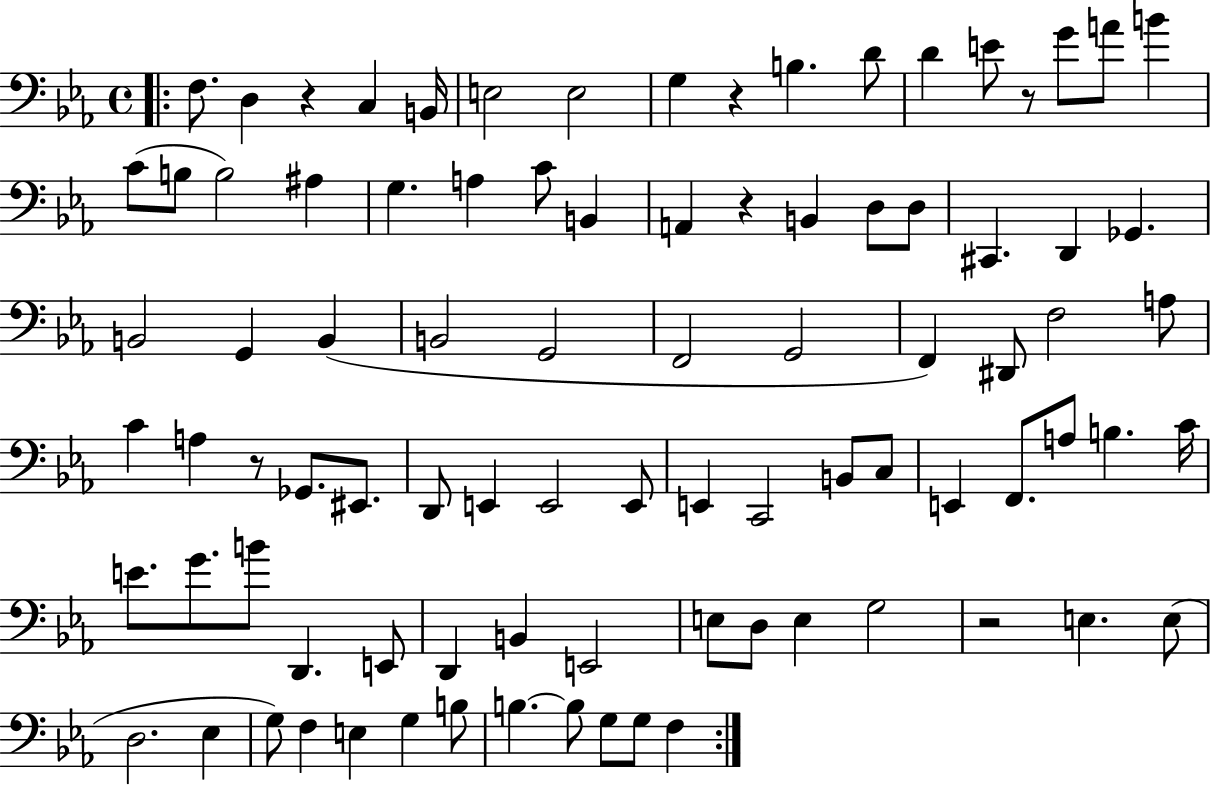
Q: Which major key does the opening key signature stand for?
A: Eb major